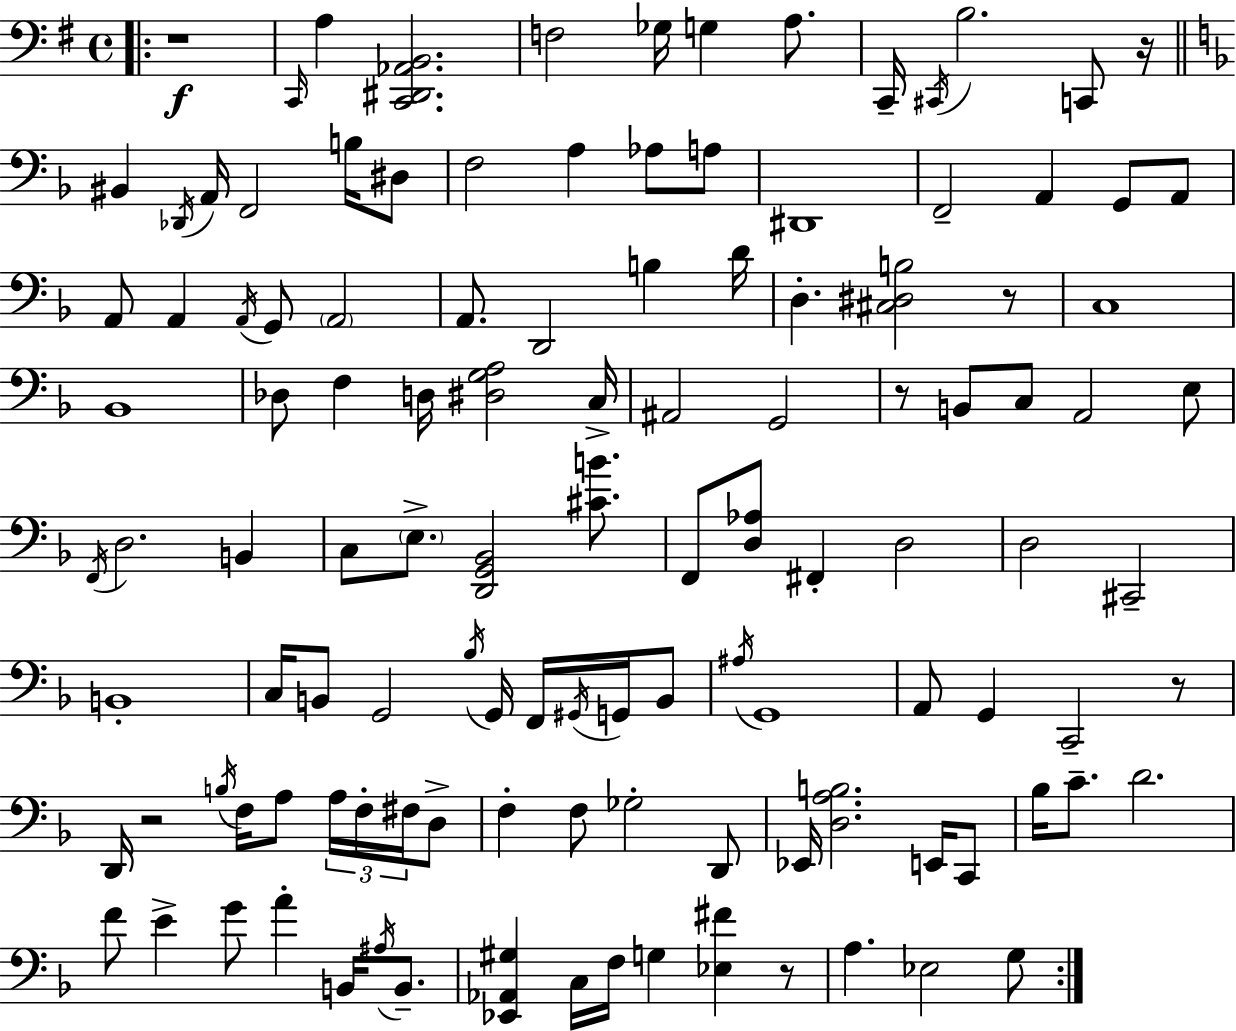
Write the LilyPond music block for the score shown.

{
  \clef bass
  \time 4/4
  \defaultTimeSignature
  \key g \major
  \repeat volta 2 { \bar ".|:" r1\f | \grace { c,16 } a4 <c, dis, aes, b,>2. | f2 ges16 g4 a8. | c,16-- \acciaccatura { cis,16 } b2. c,8 r16 | \break \bar "||" \break \key f \major bis,4 \acciaccatura { des,16 } a,16 f,2 b16 dis8 | f2 a4 aes8 a8 | dis,1 | f,2-- a,4 g,8 a,8 | \break a,8 a,4 \acciaccatura { a,16 } g,8 \parenthesize a,2 | a,8. d,2 b4 d'16 | d4.-. <cis dis b>2 r8 | c1 | \break bes,1 | des8 f4 d16 <dis g a>2 c16-> | ais,2 g,2 | r8 b,8 c8 a,2 e8 | \break \acciaccatura { f,16 } d2. b,4 | c8 \parenthesize e8.-> <d, g, bes,>2 <cis' b'>8. | f,8 <d aes>8 fis,4-. d2 | d2 cis,2-- | \break b,1-. | c16 b,8 g,2 \acciaccatura { bes16 } g,16 f,16 \acciaccatura { gis,16 } g,16 b,8 | \acciaccatura { ais16 } g,1 | a,8 g,4 c,2-- r8 | \break d,16 r2 \acciaccatura { b16 } f16 a8 \tuplet 3/2 { a16 f16-. fis16 } d8-> | f4-. f8 ges2-. d,8 | ees,16 <d a b>2. e,16 c,8 | bes16 c'8.-- d'2. | \break f'8 e'4-> g'8 a'4-. b,16 \acciaccatura { ais16 } b,8.-- | <ees, aes, gis>4 c16 f16 g4 <ees fis'>4 r8 | a4. ees2 g8 | }
}